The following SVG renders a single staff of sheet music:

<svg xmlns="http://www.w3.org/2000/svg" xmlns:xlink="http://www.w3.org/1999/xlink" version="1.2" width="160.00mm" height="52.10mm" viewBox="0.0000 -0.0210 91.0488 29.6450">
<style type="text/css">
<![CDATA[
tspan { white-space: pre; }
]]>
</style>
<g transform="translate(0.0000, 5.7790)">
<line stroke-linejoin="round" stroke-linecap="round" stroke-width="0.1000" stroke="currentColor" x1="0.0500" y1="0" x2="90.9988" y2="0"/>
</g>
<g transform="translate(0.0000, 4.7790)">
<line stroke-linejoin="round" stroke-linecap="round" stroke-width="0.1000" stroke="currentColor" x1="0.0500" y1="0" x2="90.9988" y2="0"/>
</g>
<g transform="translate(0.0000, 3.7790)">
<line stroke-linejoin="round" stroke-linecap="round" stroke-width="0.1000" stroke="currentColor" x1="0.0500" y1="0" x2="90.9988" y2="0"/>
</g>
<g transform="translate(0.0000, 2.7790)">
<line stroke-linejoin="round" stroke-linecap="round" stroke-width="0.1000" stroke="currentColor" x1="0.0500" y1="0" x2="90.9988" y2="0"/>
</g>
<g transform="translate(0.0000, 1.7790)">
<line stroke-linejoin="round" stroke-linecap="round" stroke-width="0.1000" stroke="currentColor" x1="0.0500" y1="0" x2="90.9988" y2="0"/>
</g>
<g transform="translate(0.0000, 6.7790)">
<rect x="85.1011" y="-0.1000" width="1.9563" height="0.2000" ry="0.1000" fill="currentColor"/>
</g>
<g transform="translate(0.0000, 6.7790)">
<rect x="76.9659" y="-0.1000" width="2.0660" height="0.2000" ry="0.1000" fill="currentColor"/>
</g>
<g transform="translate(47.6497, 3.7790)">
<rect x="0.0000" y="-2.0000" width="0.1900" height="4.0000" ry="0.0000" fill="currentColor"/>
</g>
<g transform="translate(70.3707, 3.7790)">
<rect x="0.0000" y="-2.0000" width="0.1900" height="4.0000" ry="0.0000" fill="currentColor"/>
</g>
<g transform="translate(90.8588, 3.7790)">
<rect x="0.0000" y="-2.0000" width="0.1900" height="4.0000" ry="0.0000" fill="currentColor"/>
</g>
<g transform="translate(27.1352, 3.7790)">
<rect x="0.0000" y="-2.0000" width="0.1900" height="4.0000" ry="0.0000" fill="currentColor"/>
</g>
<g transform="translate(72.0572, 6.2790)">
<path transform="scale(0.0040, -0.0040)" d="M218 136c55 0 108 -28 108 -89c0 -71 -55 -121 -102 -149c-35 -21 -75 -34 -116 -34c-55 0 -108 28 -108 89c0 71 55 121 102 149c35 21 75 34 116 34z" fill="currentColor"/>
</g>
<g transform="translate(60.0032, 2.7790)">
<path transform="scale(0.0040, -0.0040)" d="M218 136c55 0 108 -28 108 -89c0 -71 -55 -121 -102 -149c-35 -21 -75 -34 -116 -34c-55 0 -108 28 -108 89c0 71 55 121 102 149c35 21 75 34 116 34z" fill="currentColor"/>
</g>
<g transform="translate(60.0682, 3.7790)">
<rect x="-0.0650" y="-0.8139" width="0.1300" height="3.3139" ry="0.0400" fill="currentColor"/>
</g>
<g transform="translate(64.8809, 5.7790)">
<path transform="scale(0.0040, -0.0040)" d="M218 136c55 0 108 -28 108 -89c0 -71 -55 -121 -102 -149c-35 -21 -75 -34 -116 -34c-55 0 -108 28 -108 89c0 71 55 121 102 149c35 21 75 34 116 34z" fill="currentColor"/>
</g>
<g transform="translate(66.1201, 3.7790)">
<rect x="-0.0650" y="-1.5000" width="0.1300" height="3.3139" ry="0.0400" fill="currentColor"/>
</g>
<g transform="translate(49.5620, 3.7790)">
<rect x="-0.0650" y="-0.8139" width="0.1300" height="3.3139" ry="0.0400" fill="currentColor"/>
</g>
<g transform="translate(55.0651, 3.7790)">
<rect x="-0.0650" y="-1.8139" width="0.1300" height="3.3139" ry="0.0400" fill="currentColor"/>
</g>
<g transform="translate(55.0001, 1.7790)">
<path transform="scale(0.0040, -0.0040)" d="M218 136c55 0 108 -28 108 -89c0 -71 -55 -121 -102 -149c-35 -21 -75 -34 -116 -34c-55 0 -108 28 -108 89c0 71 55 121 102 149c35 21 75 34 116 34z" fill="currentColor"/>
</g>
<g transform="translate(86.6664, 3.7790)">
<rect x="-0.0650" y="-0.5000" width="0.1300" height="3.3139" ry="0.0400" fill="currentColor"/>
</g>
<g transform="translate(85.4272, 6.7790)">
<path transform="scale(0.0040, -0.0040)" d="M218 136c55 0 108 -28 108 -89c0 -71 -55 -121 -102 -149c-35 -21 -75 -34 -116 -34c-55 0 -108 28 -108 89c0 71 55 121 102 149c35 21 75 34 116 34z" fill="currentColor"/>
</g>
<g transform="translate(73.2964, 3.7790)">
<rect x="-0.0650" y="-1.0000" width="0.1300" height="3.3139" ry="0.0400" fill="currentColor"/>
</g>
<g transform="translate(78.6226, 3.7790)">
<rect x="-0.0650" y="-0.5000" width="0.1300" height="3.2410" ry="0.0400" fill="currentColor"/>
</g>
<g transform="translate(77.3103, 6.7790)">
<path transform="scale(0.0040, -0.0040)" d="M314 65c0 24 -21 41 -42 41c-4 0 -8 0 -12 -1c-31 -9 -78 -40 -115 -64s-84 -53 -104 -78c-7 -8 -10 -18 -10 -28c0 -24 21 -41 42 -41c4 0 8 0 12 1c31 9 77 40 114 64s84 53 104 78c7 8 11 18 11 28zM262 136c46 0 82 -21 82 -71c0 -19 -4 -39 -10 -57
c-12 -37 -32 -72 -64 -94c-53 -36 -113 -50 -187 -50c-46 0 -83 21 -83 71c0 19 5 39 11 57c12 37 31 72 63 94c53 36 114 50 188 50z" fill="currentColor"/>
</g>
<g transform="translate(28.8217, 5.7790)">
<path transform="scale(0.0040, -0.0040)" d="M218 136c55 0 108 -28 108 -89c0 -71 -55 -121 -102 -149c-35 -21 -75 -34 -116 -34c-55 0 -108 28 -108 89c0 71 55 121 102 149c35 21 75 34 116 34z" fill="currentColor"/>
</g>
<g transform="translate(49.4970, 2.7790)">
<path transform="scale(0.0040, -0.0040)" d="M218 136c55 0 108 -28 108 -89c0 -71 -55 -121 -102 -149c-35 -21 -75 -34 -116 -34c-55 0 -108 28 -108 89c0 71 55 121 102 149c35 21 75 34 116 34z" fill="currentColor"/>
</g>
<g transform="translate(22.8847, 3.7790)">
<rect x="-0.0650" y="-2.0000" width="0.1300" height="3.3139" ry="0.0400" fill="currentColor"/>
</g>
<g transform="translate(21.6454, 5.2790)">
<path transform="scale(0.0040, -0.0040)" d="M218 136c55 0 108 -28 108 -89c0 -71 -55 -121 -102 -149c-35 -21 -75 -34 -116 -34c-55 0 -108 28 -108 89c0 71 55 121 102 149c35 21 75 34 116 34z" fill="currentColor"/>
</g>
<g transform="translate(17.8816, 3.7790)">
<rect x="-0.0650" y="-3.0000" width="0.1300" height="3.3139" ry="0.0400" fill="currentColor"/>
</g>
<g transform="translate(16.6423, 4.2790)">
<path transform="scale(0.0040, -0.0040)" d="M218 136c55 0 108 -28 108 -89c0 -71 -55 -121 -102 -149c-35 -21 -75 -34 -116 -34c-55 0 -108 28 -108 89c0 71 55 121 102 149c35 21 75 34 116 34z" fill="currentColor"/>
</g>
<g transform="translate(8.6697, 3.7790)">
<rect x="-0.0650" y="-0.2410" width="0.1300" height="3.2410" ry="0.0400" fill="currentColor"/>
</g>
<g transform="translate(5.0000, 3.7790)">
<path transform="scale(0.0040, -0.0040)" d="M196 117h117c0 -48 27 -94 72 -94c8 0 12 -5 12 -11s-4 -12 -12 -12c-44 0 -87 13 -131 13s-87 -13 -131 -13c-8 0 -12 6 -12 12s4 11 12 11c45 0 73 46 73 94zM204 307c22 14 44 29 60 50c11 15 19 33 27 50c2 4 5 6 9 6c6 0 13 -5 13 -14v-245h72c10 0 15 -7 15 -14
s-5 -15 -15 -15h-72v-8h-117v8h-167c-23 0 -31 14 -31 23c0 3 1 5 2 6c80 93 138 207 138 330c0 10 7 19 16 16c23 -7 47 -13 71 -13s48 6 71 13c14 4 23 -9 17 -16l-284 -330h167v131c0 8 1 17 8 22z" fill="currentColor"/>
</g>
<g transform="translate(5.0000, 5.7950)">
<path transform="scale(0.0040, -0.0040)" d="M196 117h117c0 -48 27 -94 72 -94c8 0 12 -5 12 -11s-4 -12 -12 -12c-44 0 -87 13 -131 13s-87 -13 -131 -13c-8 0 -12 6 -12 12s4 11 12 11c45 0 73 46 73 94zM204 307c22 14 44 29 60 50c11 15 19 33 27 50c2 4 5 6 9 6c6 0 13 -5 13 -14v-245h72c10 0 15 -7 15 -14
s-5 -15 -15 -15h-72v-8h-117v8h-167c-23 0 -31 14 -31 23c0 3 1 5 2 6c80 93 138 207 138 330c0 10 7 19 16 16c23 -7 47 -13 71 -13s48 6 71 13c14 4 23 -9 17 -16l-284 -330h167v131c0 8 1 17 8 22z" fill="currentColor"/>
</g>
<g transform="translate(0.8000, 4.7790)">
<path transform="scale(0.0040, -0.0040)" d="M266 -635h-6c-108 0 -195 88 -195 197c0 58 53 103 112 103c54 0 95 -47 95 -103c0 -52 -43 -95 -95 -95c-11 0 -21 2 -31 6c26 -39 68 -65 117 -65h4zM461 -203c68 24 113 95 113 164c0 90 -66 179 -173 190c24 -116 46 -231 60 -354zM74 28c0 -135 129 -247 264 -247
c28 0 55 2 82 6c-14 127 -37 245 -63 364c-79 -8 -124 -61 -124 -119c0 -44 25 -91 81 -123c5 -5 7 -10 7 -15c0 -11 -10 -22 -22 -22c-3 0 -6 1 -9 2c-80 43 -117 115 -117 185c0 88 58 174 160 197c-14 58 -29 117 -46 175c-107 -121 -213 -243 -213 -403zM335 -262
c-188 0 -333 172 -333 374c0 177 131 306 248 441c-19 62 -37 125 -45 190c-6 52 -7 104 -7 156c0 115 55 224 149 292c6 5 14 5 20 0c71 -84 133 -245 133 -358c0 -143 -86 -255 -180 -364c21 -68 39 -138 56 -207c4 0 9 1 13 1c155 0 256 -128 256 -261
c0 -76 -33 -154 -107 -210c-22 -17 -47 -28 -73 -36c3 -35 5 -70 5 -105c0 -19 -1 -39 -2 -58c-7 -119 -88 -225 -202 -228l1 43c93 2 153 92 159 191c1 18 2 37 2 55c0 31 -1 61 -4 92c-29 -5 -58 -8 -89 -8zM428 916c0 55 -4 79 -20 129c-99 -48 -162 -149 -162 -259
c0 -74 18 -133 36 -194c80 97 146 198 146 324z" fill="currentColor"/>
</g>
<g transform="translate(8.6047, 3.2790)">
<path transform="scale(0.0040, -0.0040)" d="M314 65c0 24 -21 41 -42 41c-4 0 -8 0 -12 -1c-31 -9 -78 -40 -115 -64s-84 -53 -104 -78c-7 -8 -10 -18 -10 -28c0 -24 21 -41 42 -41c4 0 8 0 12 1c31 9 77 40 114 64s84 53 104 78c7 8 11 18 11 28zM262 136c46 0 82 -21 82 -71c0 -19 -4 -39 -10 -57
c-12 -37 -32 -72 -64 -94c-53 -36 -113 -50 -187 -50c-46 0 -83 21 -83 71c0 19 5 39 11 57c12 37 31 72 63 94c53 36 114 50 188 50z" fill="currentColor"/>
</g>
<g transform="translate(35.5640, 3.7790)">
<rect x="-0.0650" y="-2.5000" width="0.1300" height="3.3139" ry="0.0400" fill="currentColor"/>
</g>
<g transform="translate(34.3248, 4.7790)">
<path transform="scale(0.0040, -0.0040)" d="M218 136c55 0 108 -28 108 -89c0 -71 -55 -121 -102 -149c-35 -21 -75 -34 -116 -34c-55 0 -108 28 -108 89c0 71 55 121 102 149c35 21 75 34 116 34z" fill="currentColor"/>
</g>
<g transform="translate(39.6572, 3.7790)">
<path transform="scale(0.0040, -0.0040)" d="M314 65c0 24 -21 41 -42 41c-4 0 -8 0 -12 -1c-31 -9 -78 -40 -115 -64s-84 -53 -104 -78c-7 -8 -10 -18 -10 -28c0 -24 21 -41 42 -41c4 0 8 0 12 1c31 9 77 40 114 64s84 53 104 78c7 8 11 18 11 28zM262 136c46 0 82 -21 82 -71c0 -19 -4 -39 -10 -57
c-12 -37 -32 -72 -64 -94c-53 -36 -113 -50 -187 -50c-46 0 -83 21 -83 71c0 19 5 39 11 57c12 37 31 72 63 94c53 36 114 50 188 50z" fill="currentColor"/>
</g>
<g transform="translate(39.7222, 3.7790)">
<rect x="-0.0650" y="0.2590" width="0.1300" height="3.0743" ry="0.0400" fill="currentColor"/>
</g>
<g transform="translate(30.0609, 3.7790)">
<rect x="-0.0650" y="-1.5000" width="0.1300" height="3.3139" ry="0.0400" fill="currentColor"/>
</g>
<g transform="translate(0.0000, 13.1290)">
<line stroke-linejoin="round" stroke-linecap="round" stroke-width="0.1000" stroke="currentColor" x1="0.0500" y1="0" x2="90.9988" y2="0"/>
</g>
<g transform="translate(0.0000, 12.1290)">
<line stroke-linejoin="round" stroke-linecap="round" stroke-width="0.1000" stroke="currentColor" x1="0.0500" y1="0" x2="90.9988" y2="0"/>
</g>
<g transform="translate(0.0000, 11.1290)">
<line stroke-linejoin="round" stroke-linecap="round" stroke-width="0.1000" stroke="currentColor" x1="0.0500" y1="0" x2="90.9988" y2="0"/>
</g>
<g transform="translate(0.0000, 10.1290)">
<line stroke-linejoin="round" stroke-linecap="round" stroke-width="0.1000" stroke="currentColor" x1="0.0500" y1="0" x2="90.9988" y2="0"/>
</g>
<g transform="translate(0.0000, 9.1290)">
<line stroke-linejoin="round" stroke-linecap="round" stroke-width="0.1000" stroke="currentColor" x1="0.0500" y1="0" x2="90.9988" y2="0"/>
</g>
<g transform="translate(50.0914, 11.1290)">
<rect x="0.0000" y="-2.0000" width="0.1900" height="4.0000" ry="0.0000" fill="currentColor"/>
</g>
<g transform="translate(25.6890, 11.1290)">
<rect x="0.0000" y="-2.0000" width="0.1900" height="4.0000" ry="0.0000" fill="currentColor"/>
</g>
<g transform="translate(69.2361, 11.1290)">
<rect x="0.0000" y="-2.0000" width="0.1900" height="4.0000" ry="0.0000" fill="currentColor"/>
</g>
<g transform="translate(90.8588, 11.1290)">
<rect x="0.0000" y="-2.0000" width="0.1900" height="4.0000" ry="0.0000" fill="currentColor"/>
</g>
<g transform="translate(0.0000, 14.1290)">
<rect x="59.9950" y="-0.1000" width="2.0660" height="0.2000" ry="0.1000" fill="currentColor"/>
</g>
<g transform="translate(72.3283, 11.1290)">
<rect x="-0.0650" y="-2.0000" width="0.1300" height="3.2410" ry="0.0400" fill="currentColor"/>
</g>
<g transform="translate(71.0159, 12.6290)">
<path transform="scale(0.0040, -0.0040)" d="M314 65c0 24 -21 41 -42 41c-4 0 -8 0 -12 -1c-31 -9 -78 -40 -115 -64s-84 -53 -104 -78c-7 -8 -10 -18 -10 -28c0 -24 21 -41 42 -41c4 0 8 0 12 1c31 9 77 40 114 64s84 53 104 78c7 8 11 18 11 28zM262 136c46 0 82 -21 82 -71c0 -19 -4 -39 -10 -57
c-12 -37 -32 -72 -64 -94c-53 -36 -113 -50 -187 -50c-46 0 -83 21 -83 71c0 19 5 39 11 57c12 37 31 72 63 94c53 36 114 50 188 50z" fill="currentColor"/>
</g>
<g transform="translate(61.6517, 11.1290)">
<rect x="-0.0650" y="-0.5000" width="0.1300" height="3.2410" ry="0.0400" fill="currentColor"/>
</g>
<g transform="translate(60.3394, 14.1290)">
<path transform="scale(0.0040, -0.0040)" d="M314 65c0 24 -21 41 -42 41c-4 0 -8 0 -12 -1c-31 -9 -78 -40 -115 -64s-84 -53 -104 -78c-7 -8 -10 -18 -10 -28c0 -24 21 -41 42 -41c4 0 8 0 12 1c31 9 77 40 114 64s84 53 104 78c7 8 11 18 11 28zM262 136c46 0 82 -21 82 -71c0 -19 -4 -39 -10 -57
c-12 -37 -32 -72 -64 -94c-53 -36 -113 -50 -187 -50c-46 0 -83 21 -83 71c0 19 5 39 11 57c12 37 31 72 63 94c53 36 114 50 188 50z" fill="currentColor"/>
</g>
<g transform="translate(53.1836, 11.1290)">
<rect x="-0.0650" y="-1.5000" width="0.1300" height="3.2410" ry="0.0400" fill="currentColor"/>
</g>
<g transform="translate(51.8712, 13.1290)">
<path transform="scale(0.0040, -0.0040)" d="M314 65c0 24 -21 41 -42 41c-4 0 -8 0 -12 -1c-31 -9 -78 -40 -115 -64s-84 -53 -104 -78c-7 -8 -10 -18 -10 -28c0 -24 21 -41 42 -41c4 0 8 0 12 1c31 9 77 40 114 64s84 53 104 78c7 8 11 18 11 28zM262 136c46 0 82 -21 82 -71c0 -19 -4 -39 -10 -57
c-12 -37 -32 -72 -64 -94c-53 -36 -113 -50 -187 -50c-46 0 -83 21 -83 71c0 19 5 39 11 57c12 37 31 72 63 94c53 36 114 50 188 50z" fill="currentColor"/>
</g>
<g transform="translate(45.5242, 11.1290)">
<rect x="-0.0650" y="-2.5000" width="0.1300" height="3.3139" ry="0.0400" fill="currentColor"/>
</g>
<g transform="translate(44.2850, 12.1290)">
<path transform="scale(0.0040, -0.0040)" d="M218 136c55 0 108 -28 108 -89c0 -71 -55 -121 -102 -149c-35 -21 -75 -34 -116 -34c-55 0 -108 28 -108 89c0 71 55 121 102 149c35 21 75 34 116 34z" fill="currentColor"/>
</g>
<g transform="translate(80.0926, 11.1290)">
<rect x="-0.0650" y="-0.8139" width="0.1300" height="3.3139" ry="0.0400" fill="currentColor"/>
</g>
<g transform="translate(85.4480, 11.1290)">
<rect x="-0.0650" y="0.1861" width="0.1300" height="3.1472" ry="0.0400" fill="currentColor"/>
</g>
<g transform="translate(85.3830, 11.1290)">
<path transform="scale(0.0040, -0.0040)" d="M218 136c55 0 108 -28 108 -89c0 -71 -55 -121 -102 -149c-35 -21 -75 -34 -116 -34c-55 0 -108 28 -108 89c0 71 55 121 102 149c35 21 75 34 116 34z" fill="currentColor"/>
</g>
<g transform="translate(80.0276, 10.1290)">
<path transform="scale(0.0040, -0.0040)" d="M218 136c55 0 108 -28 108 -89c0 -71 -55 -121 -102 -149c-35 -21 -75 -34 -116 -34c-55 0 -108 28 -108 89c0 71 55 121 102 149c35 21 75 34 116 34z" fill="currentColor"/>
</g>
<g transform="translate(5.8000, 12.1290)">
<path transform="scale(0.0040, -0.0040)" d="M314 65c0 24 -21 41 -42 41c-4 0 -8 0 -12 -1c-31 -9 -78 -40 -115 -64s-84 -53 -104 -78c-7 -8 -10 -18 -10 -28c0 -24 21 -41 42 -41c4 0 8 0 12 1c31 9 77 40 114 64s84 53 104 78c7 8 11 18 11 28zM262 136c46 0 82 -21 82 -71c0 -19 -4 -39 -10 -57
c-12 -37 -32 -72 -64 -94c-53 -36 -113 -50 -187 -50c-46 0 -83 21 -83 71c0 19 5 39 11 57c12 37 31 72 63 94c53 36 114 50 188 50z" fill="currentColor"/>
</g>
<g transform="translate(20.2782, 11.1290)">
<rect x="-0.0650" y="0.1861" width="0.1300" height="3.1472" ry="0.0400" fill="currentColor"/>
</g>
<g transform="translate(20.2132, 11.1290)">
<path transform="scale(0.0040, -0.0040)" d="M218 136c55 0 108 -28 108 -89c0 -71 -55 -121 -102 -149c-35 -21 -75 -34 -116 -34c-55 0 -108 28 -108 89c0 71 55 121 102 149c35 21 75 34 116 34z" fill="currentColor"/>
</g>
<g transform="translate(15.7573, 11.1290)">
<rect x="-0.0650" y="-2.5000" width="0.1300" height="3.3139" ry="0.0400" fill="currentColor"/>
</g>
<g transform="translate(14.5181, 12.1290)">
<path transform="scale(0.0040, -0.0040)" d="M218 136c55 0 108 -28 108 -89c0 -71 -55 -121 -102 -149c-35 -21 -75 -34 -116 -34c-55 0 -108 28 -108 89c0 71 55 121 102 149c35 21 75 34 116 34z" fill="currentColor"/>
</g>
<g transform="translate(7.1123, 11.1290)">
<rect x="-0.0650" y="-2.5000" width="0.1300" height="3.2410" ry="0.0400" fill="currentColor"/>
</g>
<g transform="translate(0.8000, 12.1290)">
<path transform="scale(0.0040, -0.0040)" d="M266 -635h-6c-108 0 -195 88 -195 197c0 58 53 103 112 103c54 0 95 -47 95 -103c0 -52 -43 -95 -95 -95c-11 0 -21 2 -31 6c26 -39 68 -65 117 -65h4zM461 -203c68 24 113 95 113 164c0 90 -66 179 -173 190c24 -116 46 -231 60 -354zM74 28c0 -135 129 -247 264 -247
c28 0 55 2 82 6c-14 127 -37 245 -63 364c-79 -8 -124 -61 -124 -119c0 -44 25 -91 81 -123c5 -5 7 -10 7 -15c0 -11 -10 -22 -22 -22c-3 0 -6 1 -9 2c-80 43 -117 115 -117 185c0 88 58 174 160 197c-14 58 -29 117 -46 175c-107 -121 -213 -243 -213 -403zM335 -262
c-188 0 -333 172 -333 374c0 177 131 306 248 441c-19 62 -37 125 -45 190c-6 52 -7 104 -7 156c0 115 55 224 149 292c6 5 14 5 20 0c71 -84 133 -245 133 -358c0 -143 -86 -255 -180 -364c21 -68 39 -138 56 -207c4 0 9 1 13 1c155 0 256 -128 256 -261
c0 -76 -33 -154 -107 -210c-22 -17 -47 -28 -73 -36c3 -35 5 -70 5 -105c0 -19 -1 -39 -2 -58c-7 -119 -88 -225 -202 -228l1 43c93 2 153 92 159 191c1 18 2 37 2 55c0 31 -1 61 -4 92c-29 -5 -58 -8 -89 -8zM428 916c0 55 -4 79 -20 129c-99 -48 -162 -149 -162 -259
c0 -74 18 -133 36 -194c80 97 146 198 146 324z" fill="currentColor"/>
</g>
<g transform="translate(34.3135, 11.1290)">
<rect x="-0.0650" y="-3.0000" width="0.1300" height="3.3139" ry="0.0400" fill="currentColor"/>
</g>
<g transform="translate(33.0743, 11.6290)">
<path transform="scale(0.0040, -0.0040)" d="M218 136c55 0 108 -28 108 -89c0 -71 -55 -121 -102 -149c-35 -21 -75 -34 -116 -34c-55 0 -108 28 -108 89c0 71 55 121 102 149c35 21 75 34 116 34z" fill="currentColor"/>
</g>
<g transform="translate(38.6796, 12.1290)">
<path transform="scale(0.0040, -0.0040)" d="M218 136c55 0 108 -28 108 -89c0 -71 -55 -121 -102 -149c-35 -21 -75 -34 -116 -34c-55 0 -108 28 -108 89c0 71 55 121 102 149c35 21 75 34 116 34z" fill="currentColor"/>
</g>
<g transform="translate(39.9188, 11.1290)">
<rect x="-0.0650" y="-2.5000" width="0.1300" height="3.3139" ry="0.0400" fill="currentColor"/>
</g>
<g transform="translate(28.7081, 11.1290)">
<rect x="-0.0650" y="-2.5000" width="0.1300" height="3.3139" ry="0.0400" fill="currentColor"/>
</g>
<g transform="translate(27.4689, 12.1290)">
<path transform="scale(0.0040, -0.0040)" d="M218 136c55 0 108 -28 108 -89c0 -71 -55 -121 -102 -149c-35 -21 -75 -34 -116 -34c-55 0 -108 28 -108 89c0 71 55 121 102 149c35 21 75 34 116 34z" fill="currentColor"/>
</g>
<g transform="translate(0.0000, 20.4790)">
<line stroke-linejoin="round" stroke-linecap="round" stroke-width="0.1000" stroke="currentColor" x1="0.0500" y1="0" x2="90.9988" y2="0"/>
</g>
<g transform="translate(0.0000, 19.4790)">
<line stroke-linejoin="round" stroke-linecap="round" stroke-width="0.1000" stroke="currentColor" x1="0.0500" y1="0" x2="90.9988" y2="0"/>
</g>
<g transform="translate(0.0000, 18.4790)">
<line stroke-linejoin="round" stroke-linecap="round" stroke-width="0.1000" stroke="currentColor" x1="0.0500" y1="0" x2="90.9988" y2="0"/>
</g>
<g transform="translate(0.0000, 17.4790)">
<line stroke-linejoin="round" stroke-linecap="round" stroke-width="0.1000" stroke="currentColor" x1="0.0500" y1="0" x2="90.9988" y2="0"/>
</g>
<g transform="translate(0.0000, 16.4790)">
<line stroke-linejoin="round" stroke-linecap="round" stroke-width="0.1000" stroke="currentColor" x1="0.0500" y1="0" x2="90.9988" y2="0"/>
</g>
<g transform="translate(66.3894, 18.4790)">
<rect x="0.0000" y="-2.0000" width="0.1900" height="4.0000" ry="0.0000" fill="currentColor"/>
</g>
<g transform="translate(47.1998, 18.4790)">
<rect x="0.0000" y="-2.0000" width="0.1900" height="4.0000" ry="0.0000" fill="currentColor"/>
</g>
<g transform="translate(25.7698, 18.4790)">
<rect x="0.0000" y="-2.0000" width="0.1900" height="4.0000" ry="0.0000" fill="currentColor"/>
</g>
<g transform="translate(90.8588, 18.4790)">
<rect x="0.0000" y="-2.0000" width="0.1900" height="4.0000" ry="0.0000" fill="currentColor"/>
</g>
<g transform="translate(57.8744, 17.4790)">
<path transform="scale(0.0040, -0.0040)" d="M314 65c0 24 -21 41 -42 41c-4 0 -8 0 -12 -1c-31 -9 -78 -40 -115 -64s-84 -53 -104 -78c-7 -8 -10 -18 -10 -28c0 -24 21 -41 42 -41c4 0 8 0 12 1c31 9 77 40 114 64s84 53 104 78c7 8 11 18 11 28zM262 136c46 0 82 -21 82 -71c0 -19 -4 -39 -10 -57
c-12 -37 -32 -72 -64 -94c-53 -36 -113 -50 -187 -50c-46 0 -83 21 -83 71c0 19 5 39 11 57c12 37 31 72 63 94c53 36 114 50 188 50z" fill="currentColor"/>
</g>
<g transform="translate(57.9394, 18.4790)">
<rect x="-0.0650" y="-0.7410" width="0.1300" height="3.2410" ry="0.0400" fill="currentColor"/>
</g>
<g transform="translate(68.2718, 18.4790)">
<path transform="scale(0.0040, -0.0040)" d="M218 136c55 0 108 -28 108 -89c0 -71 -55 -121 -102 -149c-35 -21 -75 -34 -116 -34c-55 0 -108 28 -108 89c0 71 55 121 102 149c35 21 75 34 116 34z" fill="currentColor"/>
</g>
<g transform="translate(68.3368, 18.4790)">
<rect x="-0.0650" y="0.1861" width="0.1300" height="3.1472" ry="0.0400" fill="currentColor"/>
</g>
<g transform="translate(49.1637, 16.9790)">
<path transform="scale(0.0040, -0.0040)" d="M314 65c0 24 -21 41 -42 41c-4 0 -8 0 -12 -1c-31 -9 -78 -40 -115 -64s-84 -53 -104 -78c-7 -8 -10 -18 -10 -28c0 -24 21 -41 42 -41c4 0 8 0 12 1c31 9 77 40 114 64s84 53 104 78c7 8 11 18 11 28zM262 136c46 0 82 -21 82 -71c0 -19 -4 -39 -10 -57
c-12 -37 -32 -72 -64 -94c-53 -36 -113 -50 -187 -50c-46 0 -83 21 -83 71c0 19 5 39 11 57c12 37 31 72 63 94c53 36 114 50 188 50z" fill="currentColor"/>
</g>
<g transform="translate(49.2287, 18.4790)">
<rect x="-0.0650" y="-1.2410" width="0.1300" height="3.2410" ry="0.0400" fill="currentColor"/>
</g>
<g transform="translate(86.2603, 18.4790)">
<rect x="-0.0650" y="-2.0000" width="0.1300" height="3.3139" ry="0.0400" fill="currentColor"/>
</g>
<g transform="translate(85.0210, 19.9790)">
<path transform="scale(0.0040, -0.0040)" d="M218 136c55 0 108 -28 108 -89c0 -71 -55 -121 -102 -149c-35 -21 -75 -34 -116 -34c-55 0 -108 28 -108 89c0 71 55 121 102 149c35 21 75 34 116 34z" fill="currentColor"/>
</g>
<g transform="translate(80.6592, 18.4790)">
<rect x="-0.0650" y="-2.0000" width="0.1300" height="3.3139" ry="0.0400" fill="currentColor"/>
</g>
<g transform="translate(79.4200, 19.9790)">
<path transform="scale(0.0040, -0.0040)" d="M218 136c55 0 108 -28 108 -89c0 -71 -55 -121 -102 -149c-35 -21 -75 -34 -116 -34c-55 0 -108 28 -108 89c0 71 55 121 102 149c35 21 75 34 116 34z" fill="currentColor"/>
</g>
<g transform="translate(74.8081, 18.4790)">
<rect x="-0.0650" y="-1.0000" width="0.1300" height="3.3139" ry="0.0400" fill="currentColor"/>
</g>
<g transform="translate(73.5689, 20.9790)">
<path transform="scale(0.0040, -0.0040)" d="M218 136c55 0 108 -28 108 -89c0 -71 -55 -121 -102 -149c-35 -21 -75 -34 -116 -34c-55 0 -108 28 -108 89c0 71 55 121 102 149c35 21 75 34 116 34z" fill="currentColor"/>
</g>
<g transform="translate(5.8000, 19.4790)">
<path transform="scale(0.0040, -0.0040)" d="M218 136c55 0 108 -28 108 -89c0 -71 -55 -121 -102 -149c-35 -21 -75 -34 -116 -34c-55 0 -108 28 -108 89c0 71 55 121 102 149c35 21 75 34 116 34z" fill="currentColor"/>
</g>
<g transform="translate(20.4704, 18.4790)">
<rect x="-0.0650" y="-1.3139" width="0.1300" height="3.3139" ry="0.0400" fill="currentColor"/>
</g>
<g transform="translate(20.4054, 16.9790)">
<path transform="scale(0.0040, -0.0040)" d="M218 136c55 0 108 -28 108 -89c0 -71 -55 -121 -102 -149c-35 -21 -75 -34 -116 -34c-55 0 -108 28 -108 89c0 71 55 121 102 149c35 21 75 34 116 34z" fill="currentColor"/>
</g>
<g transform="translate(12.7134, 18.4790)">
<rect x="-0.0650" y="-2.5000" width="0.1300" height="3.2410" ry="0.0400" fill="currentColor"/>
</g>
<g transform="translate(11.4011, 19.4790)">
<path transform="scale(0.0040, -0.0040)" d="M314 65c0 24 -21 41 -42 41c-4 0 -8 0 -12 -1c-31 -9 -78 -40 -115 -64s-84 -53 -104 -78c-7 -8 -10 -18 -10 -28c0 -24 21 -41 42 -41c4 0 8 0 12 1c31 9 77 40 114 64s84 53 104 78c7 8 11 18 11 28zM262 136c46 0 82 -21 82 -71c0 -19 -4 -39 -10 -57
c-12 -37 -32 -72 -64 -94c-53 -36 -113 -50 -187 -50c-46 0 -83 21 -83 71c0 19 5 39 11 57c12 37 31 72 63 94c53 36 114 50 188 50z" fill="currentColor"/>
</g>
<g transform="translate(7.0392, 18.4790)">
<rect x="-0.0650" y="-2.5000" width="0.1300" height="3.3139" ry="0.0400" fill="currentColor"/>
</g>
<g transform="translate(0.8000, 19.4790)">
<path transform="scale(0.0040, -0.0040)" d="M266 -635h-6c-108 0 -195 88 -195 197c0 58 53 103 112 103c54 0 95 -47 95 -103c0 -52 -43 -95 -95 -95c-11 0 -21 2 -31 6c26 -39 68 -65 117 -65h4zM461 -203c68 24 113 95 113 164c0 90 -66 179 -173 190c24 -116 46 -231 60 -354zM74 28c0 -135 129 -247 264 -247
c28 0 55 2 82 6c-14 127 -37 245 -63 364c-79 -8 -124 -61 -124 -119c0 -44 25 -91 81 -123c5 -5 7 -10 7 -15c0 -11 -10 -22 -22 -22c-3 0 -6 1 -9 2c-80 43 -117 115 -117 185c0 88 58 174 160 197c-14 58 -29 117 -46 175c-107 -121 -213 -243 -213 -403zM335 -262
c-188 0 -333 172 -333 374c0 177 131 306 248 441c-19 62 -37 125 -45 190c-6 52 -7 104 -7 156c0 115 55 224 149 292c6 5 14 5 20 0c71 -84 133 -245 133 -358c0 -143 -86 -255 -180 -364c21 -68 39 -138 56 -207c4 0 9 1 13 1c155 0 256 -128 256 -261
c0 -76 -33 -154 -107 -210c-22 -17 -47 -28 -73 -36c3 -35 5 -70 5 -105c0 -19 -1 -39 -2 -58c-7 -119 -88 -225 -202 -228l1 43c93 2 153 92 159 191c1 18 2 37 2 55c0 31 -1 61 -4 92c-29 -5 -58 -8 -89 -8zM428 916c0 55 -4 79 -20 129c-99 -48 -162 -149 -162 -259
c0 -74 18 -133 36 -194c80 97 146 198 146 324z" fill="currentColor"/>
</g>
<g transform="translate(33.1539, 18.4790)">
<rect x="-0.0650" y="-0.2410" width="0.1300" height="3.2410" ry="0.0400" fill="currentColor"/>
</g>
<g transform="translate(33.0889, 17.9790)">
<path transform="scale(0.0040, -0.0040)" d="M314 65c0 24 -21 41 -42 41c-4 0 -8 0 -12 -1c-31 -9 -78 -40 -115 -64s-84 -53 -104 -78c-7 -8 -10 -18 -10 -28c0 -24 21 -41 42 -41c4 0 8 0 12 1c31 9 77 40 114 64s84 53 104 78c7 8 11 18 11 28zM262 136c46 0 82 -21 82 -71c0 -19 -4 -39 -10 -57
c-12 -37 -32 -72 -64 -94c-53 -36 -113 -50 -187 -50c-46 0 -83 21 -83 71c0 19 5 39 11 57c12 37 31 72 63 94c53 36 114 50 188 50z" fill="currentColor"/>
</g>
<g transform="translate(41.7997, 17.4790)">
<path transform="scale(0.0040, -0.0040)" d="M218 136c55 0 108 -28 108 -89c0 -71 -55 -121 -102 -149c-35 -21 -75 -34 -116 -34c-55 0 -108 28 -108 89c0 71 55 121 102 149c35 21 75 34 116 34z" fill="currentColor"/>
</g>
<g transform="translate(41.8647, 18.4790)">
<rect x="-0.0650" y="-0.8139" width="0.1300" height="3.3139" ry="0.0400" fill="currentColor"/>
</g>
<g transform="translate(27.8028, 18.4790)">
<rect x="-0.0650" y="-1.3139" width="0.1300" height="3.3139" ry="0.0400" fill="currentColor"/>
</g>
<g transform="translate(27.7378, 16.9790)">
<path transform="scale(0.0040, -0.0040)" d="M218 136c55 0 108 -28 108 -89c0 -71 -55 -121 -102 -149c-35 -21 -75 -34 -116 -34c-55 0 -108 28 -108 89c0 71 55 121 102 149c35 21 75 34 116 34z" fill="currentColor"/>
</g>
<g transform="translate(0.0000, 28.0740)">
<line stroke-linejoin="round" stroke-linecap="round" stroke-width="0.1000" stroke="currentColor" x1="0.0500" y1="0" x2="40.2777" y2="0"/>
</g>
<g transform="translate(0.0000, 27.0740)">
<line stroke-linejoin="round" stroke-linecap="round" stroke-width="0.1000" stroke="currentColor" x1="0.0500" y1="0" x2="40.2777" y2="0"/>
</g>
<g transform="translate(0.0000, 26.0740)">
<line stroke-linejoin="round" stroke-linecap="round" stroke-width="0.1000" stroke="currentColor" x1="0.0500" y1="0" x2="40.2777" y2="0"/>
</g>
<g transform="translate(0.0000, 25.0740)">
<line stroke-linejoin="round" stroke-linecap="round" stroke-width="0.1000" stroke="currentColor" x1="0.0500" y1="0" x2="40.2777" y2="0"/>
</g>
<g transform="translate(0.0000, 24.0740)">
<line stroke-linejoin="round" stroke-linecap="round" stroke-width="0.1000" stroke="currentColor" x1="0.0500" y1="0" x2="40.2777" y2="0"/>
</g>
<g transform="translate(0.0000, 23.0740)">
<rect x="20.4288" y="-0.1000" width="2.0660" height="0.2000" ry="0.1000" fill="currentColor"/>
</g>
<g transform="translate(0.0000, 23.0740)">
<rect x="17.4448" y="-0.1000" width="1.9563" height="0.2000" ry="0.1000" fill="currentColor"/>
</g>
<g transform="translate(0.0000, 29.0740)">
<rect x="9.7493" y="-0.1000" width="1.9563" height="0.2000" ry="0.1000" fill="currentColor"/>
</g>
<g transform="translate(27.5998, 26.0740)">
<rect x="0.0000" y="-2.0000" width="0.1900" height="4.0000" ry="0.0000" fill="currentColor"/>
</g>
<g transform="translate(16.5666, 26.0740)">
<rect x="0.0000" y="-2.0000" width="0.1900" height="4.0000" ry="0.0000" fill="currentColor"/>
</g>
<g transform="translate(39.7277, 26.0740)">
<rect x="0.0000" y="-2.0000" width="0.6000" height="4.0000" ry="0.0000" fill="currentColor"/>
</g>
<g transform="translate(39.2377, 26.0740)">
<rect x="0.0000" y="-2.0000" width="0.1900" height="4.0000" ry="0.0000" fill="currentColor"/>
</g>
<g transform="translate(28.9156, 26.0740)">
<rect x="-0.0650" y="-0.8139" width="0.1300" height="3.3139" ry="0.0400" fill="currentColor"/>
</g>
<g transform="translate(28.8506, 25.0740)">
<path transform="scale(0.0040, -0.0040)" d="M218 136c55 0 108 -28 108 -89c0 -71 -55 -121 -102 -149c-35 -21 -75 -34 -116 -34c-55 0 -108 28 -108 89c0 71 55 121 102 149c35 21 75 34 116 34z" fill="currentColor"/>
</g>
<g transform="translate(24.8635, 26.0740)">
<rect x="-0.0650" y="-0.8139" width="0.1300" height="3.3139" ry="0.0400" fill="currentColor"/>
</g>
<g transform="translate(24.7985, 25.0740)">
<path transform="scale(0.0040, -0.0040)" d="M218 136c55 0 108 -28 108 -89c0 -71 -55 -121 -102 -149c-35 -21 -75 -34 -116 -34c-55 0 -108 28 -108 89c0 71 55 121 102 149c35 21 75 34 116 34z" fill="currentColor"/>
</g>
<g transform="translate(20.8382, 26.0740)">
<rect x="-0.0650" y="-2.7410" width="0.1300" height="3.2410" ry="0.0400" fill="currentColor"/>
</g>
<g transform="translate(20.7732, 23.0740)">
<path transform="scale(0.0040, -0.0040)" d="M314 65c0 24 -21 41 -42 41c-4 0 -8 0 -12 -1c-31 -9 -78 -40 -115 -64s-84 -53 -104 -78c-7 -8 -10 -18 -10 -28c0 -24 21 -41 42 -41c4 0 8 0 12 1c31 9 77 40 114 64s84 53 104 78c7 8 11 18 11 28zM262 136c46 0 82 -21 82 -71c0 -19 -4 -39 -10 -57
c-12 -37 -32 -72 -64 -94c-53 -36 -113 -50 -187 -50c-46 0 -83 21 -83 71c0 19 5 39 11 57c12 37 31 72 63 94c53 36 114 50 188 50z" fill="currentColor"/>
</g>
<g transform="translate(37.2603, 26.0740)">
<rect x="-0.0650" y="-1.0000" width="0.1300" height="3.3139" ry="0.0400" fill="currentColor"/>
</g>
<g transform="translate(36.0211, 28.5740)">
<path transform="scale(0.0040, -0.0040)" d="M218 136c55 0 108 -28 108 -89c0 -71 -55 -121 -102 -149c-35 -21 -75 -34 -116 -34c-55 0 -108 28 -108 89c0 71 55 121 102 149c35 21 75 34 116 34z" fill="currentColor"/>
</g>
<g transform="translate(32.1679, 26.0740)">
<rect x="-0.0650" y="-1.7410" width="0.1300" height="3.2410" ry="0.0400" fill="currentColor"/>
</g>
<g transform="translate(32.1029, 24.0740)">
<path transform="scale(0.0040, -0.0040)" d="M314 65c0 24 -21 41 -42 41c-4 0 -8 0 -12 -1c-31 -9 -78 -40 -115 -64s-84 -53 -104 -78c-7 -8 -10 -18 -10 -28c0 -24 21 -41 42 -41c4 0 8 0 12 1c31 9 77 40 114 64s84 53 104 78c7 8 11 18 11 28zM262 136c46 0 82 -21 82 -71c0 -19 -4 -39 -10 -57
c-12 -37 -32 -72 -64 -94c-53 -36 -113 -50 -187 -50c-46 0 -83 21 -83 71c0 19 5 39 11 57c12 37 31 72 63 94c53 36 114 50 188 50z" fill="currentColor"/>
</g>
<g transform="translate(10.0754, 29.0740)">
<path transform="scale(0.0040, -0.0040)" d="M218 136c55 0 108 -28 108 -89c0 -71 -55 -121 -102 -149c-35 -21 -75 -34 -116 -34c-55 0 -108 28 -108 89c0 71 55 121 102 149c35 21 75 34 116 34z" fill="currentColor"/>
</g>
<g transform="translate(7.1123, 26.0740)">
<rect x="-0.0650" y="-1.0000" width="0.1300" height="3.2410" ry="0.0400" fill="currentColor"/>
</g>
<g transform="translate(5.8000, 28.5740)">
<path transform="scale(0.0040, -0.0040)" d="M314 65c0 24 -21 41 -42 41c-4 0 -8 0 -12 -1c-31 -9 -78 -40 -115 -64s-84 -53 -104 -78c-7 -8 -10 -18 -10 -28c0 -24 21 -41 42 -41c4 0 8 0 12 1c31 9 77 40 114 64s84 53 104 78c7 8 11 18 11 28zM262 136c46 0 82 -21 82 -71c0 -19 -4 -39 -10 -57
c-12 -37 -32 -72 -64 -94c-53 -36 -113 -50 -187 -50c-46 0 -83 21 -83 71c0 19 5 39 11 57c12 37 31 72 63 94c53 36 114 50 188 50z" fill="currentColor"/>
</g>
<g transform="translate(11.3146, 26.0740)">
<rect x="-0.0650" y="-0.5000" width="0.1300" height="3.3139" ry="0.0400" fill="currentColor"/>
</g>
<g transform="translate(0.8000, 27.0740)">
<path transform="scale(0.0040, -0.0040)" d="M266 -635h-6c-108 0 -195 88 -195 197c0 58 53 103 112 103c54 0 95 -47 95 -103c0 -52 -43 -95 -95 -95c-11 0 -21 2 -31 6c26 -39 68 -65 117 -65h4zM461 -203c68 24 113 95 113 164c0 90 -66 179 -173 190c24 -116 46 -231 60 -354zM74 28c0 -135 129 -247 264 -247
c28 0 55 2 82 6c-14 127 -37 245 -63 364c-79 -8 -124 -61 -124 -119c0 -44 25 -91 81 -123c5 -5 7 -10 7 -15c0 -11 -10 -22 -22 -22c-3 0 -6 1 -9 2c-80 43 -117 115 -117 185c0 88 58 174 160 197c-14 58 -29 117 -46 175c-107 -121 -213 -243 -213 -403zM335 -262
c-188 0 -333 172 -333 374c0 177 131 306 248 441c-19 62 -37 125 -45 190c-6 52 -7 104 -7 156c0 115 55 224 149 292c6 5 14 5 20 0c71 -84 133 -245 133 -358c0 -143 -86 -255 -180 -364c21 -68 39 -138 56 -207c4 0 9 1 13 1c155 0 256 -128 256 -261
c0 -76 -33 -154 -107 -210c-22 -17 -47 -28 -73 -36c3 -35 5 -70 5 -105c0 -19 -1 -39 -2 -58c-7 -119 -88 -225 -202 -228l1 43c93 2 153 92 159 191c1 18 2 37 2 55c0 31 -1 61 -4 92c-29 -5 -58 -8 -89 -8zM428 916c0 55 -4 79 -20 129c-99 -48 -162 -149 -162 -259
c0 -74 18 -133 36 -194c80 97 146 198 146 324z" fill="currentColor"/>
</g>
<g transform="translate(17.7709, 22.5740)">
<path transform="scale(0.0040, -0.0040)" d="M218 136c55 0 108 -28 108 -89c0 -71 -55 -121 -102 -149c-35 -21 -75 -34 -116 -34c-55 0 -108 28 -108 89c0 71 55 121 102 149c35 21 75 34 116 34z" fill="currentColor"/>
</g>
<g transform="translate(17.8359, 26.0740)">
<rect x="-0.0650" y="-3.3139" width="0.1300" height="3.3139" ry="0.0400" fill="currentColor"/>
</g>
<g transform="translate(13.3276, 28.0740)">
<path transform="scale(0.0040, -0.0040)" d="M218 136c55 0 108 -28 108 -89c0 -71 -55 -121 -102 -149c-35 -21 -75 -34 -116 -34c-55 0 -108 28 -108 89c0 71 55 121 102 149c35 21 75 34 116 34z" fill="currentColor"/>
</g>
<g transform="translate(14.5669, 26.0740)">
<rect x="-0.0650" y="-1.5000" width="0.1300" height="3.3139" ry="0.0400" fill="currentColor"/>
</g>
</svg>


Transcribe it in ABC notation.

X:1
T:
M:4/4
L:1/8
K:C
c4 A2 F2 | E2 G2 B4 | d2 f2 d2 E2 | D2 C4 C2 |
G4 G2 B2 | G2 A2 G2 G2 | E4 C4 | F4 d2 B2 |
G2 G4 e2 | e2 c4 d2 | e4 d4 | B2 D2 F2 F2 |
D4 C2 E2 | b2 a4 d2 | d2 f4 D2 |]